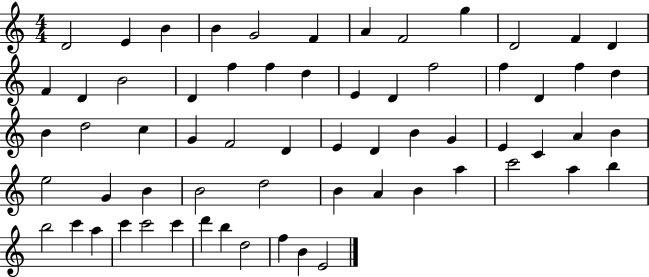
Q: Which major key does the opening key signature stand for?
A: C major